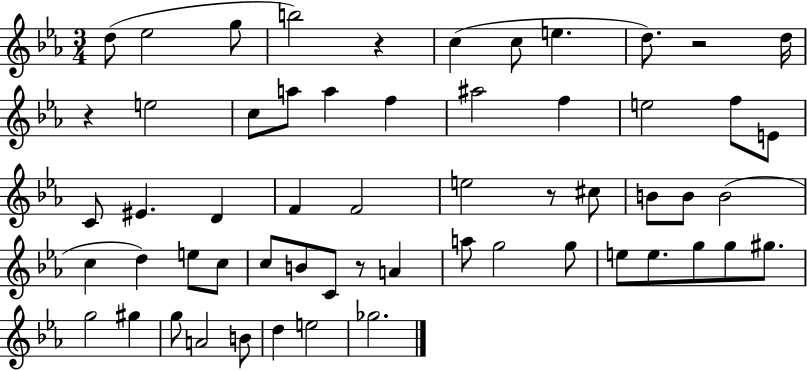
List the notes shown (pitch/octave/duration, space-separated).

D5/e Eb5/h G5/e B5/h R/q C5/q C5/e E5/q. D5/e. R/h D5/s R/q E5/h C5/e A5/e A5/q F5/q A#5/h F5/q E5/h F5/e E4/e C4/e E#4/q. D4/q F4/q F4/h E5/h R/e C#5/e B4/e B4/e B4/h C5/q D5/q E5/e C5/e C5/e B4/e C4/e R/e A4/q A5/e G5/h G5/e E5/e E5/e. G5/e G5/e G#5/e. G5/h G#5/q G5/e A4/h B4/e D5/q E5/h Gb5/h.